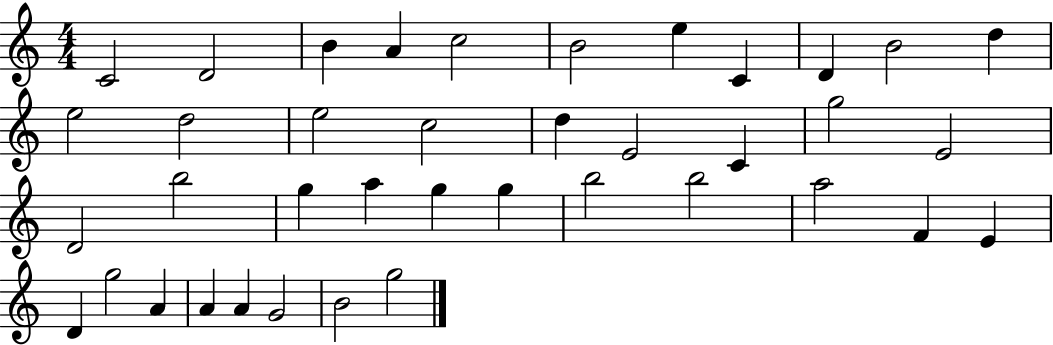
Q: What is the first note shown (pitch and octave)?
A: C4